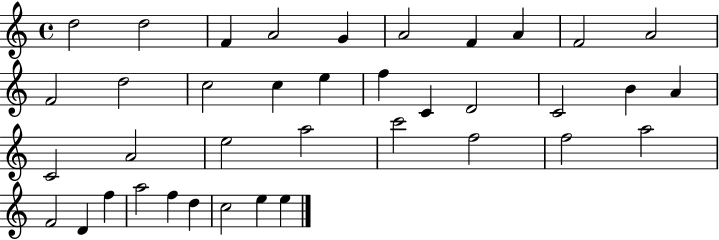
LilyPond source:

{
  \clef treble
  \time 4/4
  \defaultTimeSignature
  \key c \major
  d''2 d''2 | f'4 a'2 g'4 | a'2 f'4 a'4 | f'2 a'2 | \break f'2 d''2 | c''2 c''4 e''4 | f''4 c'4 d'2 | c'2 b'4 a'4 | \break c'2 a'2 | e''2 a''2 | c'''2 f''2 | f''2 a''2 | \break f'2 d'4 f''4 | a''2 f''4 d''4 | c''2 e''4 e''4 | \bar "|."
}